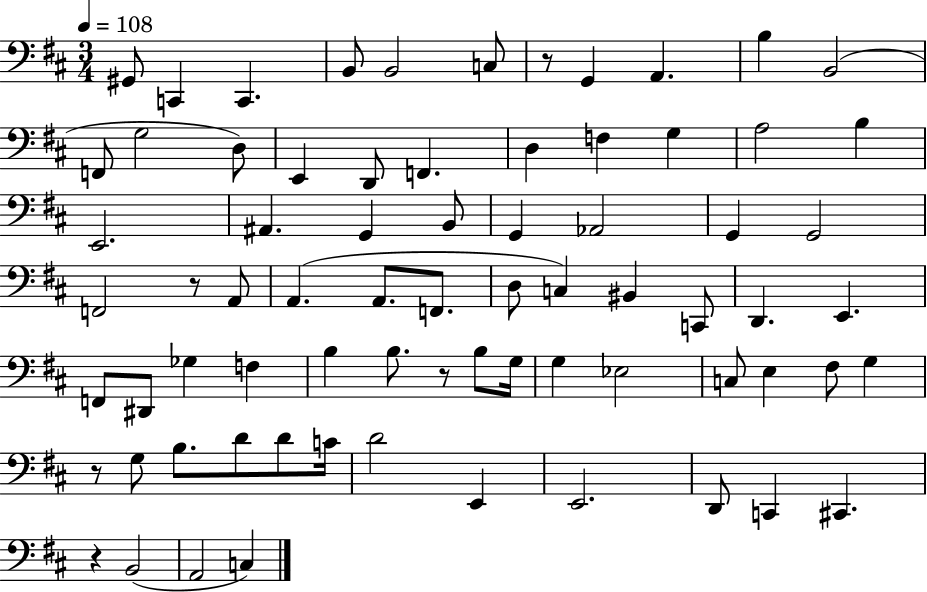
{
  \clef bass
  \numericTimeSignature
  \time 3/4
  \key d \major
  \tempo 4 = 108
  gis,8 c,4 c,4. | b,8 b,2 c8 | r8 g,4 a,4. | b4 b,2( | \break f,8 g2 d8) | e,4 d,8 f,4. | d4 f4 g4 | a2 b4 | \break e,2. | ais,4. g,4 b,8 | g,4 aes,2 | g,4 g,2 | \break f,2 r8 a,8 | a,4.( a,8. f,8. | d8 c4) bis,4 c,8 | d,4. e,4. | \break f,8 dis,8 ges4 f4 | b4 b8. r8 b8 g16 | g4 ees2 | c8 e4 fis8 g4 | \break r8 g8 b8. d'8 d'8 c'16 | d'2 e,4 | e,2. | d,8 c,4 cis,4. | \break r4 b,2( | a,2 c4) | \bar "|."
}